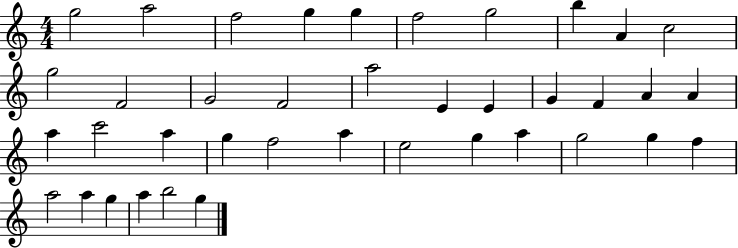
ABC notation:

X:1
T:
M:4/4
L:1/8
K:C
g4 a4 | f4 g2 g2 | f4 g4 | b2 A2 c4 |
g4 F4 | G4 F4 | a4 E2 E2 | G2 F2 A2 A2 |
a2 c'4 a2 | g2 f4 a2 | e4 g2 a2 | g4 g2 f2 |
a4 a2 g2 | a2 b4 g2 |]